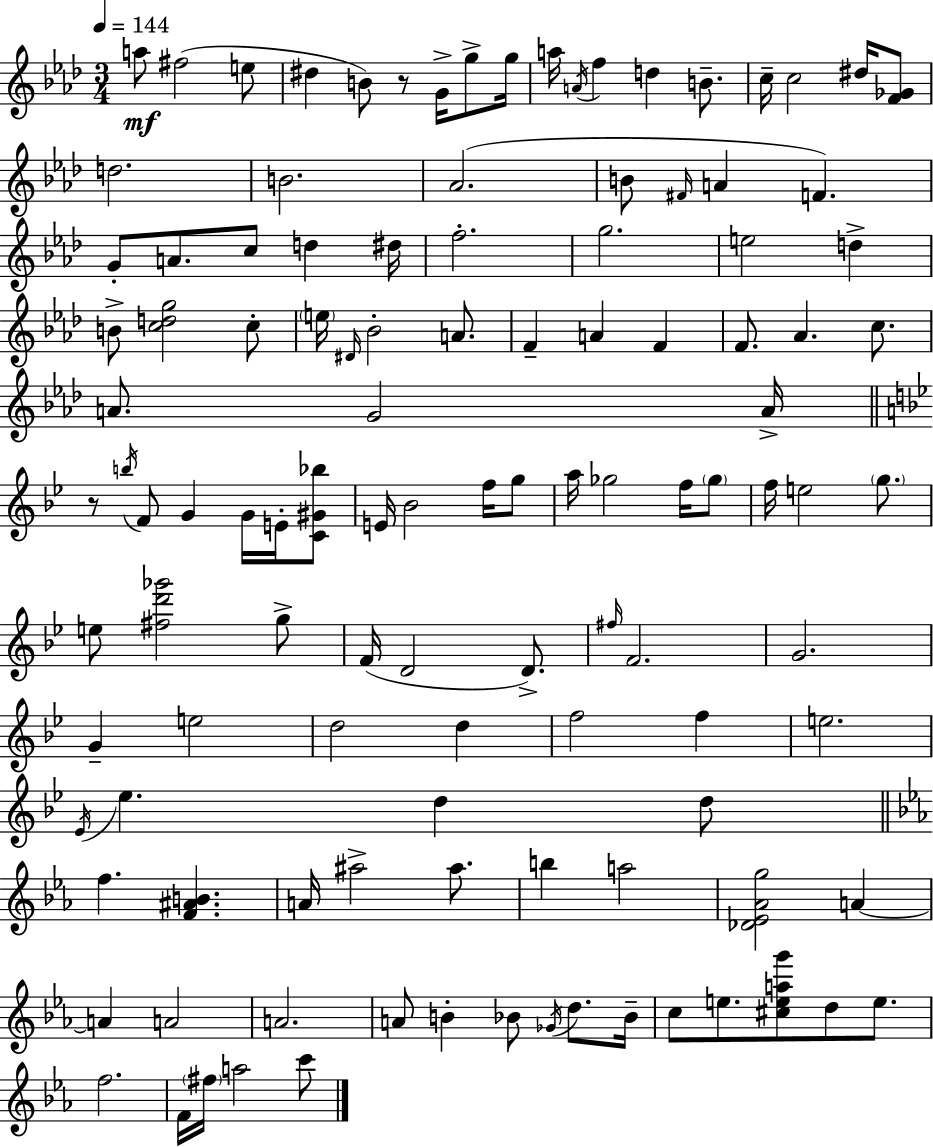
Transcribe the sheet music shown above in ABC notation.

X:1
T:
M:3/4
L:1/8
Q:1/4=144
K:Fm
!mf!=a (^f4 =e | ^d2 =B) z !accent!G/2 !accent!g g/2 | =a/2 {/=A/2} f2 =d2 !tenuto!=B3/2 | !tenuto!c/2 c4 ^d/2 [F_G] |
=d6 | =B6 | (A6 | =B {^F/2} =A2 =F3) |
.G =A3/2 c =d2 ^d/2 | .f6 | g6 | =e4 !accent!=d2 |
!accent!=B [c=dg]4 .c | =e/2 {^D/2} .B4 =A3/2 | !tenuto!F2 =A2 F2 | F3/2 A3 c3/2 |
=A3/2 G4 !accent!=A/2 ||
K:Bb
z {/=b/2} F G2 G/2 .=E/2 [C^G_b] | =E/2 B4 f/2 g | a/2 _g4 f/2 _g | f/2 =e4 g3/2 |
=e [^fd'_g']4 !accent!=g | (F/2 D4 !accent!D3/2) | {^f/2} =F6 | G6 |
!tenuto!G2 =e4 | d4 d2 | f4 f2 | =e6 |
{/E/2} e3 d2 d ||
K:Eb
f3 [F^A=B]3 | =A/2 !accent!^a4 ^a3/2 | =b2 =a4 | [_DEAg]4 =A2- |
=A2 =A4 | =A6 | =A .=B2 _B {/_G/2} d3/2 !tenuto!_B/2 | c =e3/2 [^c=e=ag'] d =e3/2 |
f6 | F/2 ^f/2 =a4 c' |]